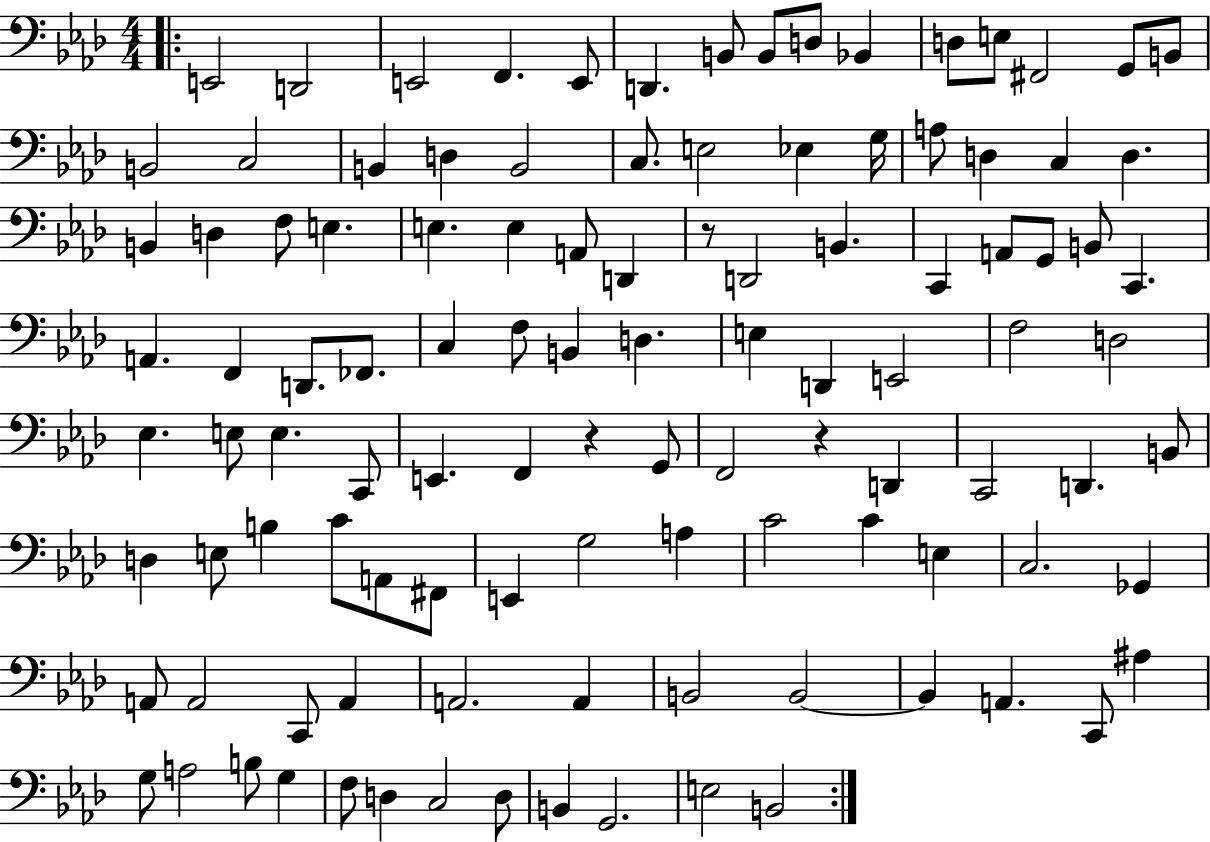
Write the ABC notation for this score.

X:1
T:
M:4/4
L:1/8
K:Ab clef=bass
|: =E,,4 =D,,4 | =E,,4 F,,3 =E,, | =D,,3 =B,, =B,, =D, _B,,2 | =D, =E, ^F,,4 G,, =B,, |
=B,,4 C,4 | =B,,2 =D,2 =B,,4 | C,3/2 =E,4 _E,2 G,/2 | =A, =D,2 C,2 =D,3 |
=B,,2 =D,2 F, =E,3 | =E,3 =E,2 =A,, =D,,2 | z =D,,4 =B,,3 | C,,2 =A,, G,, =B,, C,,3 |
=A,,3 F,,2 =D,,3/2 _F,,3/2 | C,2 F, =B,,2 =D,3 | =E,2 =D,,2 =E,,4 | F,4 =D,4 |
E,3 =E, =E,3 C,, | =E,,3 F,,2 z2 G,, | F,,4 z2 =D,,2 | C,,4 =D,,3 =B,, |
=D,2 =E, =B,2 C =A,, ^F,, | =E,,2 G,4 =A,2 | C4 C2 =E,2 | C,6 _G,,2 |
=A,, =A,,4 C,, =A,,2 | =A,,6 =A,,2 | =B,,4 =B,,4- | =B,,2 =A,,3 C,, ^A,2 |
G, =A,4 =B, G,2 | F, =D,2 C,4 =D, | =B,,2 G,,6 | =E,4 =B,,4 :|